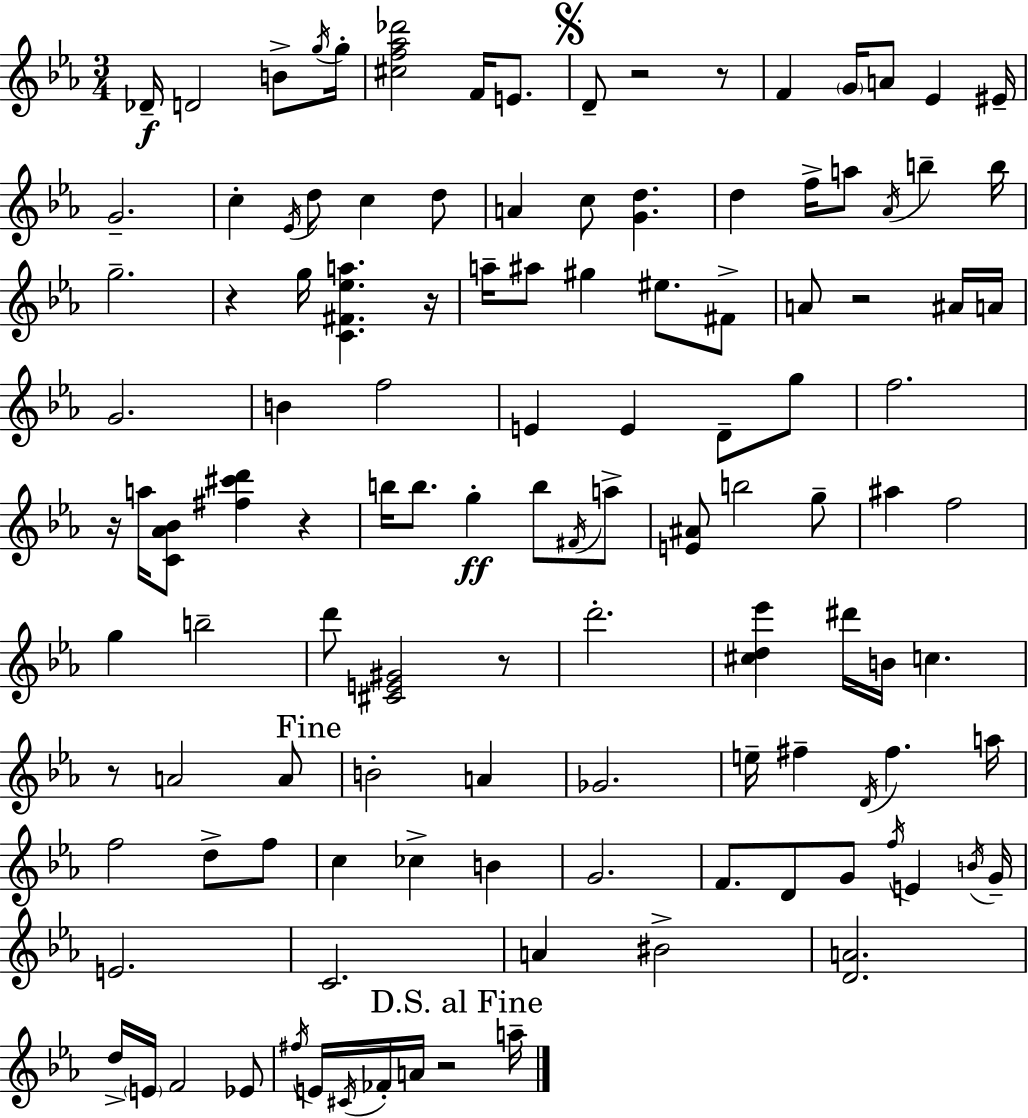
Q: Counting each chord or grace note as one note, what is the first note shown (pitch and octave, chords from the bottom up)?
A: Db4